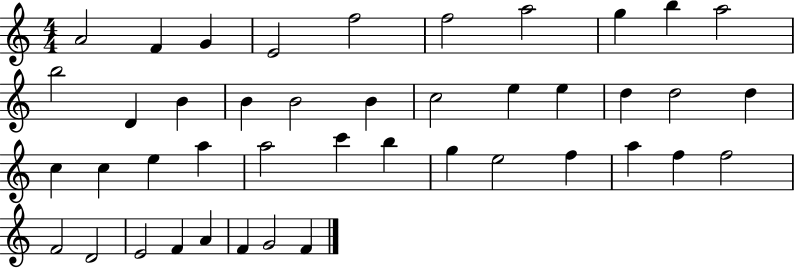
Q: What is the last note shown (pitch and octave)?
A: F4